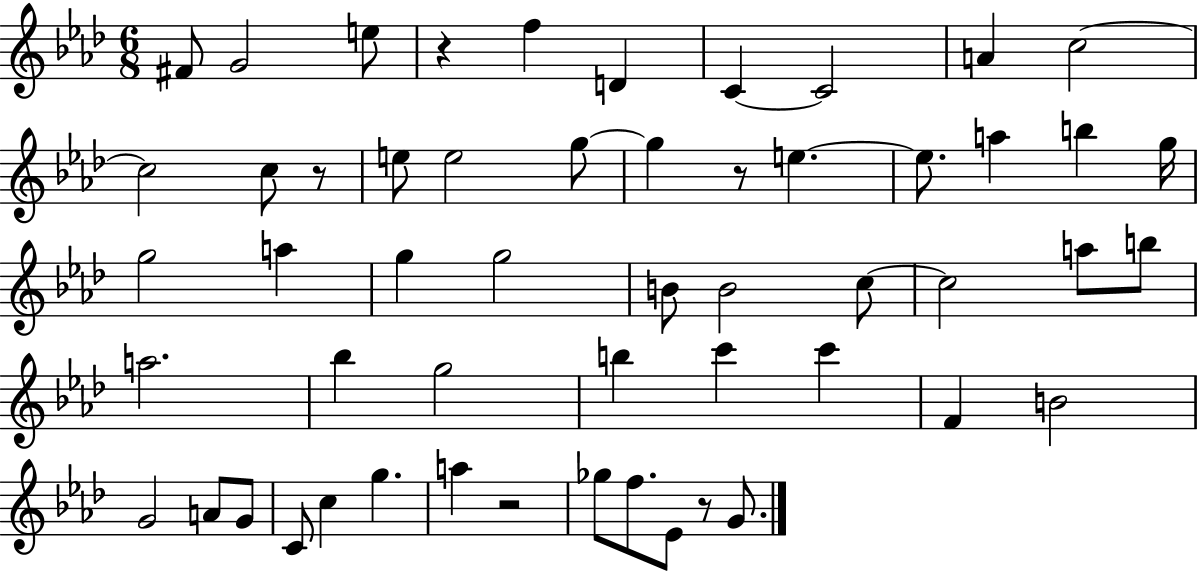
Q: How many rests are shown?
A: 5